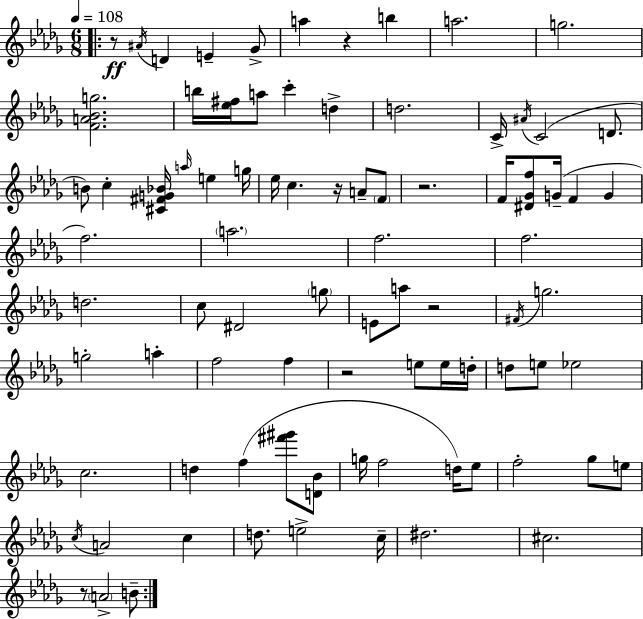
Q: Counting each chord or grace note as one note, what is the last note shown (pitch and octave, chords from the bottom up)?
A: B4